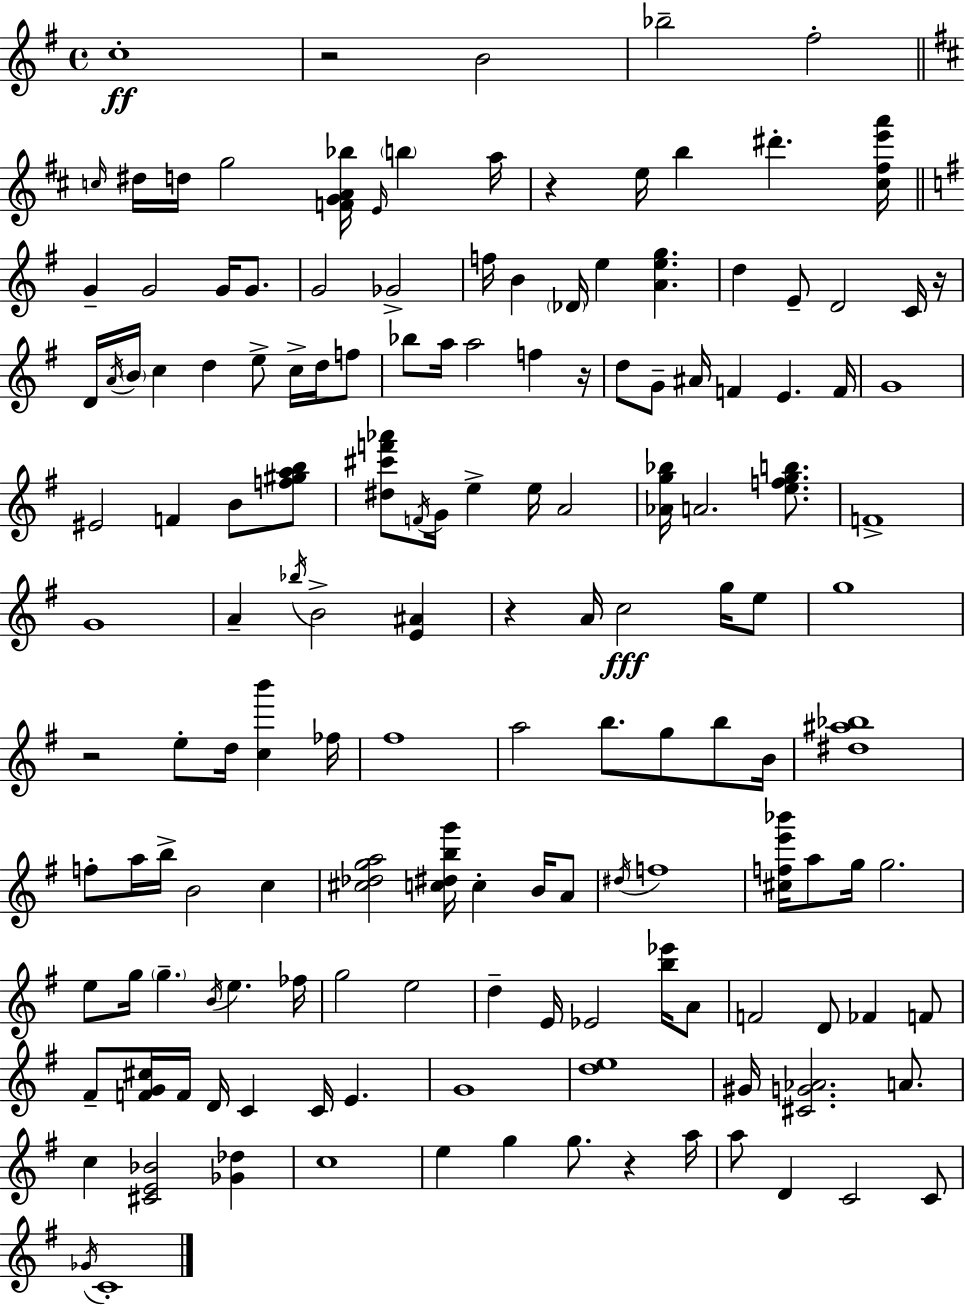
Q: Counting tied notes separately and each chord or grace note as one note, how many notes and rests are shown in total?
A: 152